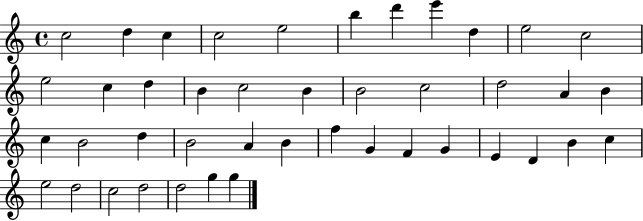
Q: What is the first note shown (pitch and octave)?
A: C5